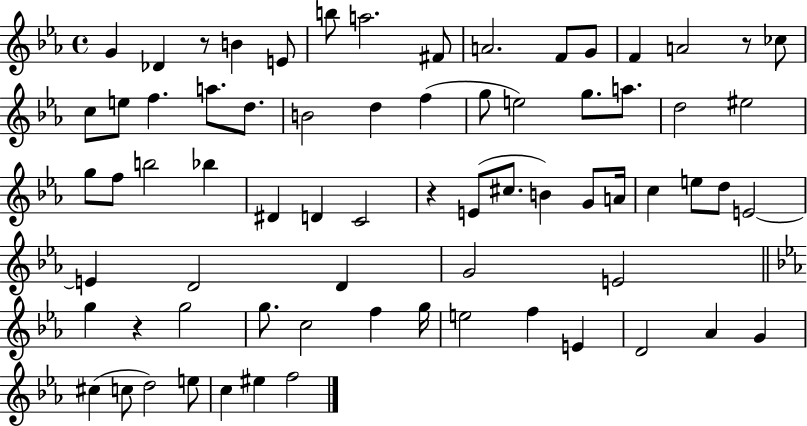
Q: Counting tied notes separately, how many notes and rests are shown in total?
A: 71